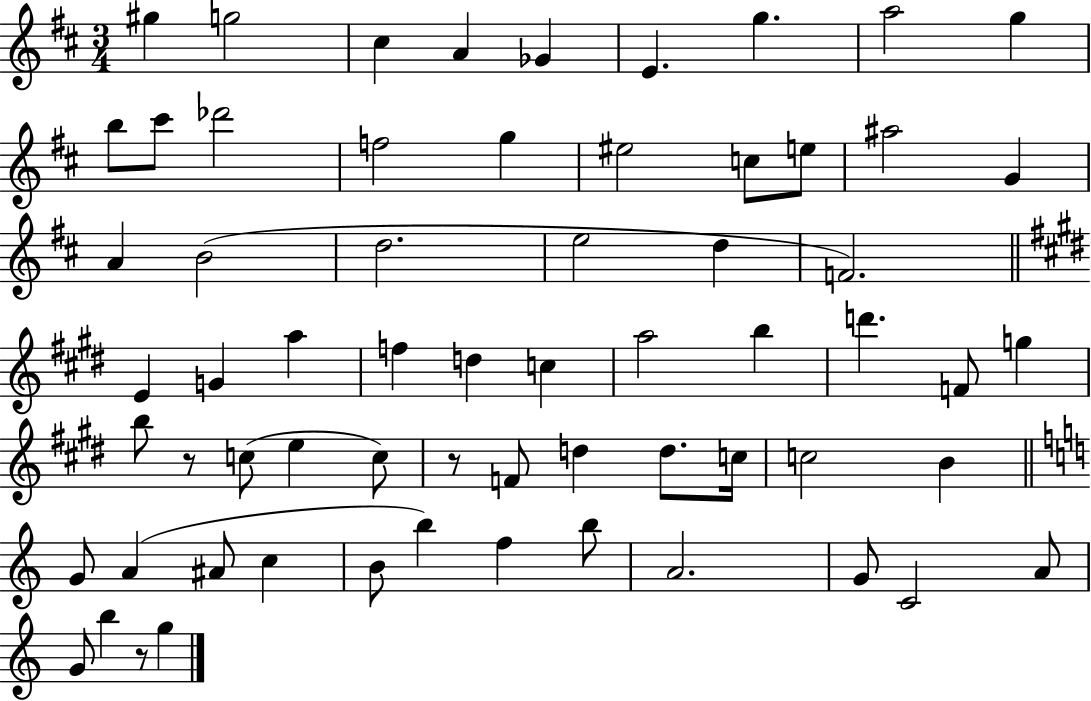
G#5/q G5/h C#5/q A4/q Gb4/q E4/q. G5/q. A5/h G5/q B5/e C#6/e Db6/h F5/h G5/q E#5/h C5/e E5/e A#5/h G4/q A4/q B4/h D5/h. E5/h D5/q F4/h. E4/q G4/q A5/q F5/q D5/q C5/q A5/h B5/q D6/q. F4/e G5/q B5/e R/e C5/e E5/q C5/e R/e F4/e D5/q D5/e. C5/s C5/h B4/q G4/e A4/q A#4/e C5/q B4/e B5/q F5/q B5/e A4/h. G4/e C4/h A4/e G4/e B5/q R/e G5/q